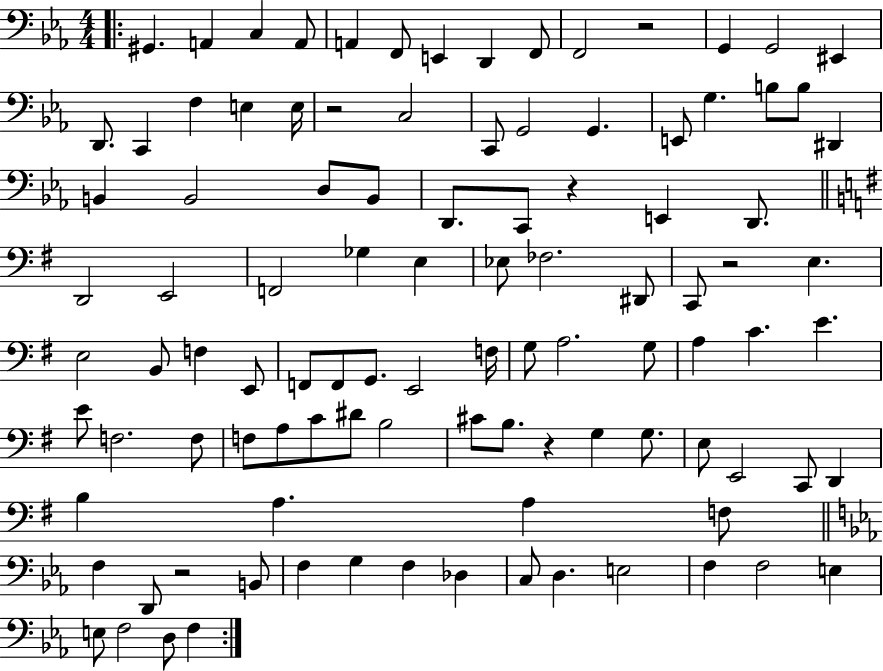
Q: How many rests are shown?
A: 6